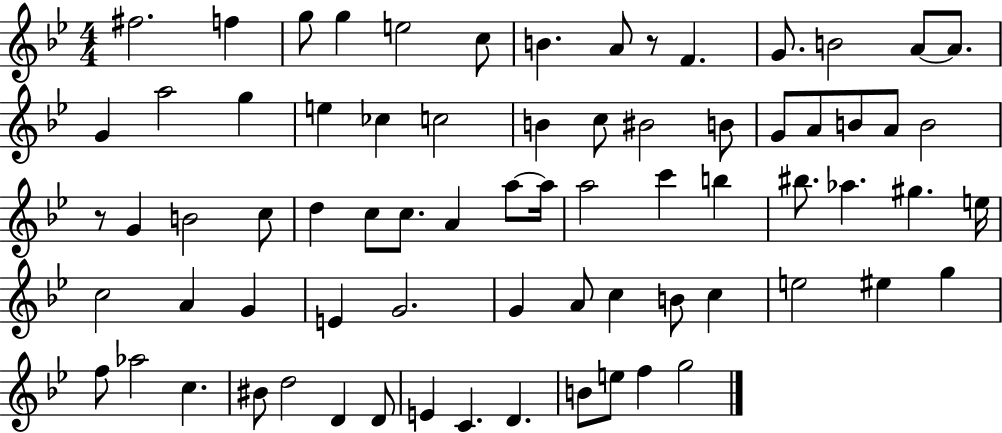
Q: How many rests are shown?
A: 2